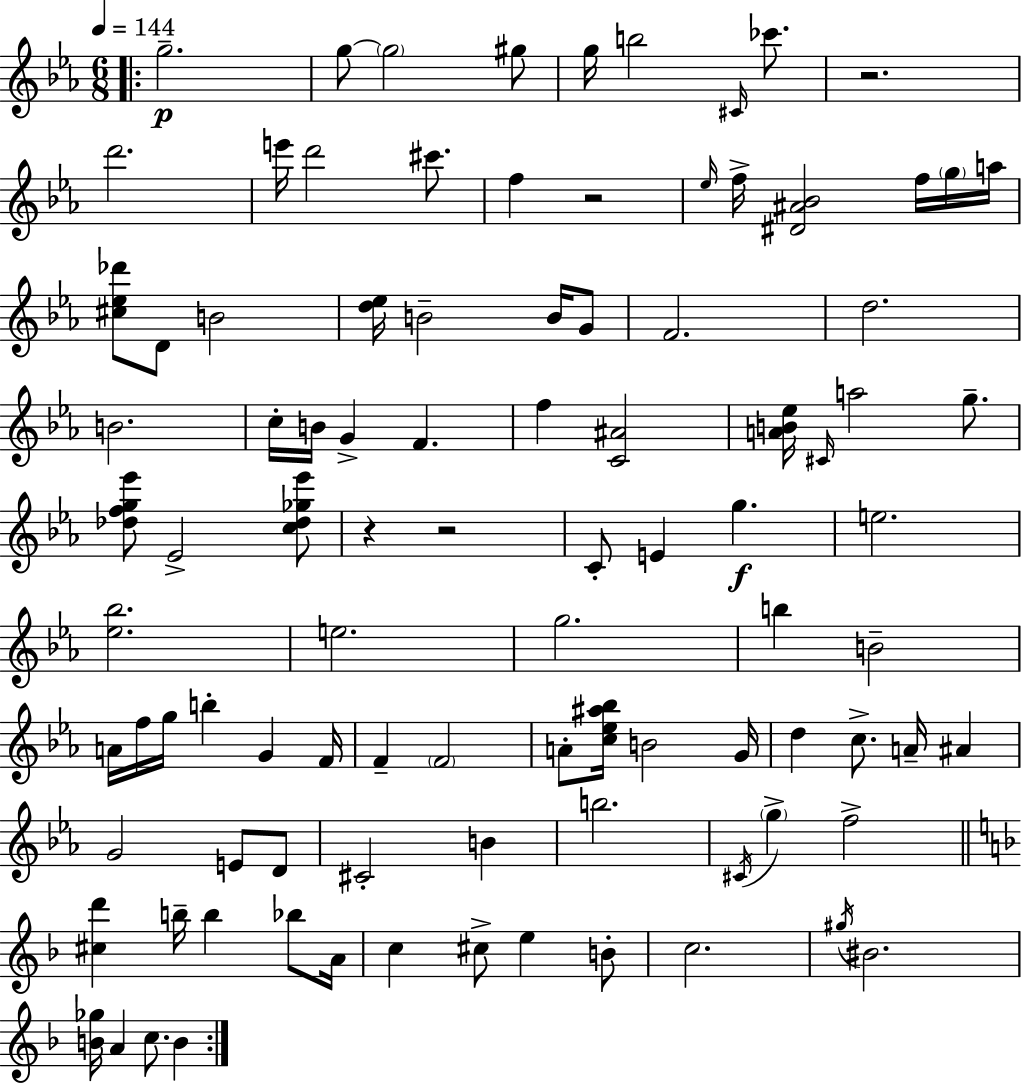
{
  \clef treble
  \numericTimeSignature
  \time 6/8
  \key c \minor
  \tempo 4 = 144
  \repeat volta 2 { \bar ".|:" g''2.--\p | g''8~ \parenthesize g''2 gis''8 | g''16 b''2 \grace { cis'16 } ces'''8. | r2. | \break d'''2. | e'''16 d'''2 cis'''8. | f''4 r2 | \grace { ees''16 } f''16-> <dis' ais' bes'>2 f''16 \parenthesize g''16 a''16 | \break <cis'' ees'' des'''>8 d'8 b'2 | <d'' ees''>16 b'2-- b'16 g'8 | f'2. | d''2. | \break b'2. | c''16-. b'16 g'4-> f'4. | f''4 <c' ais'>2 | <a' b' ees''>16 \grace { cis'16 } a''2 g''8.-- | \break <des'' f'' g'' ees'''>8 ees'2-> <c'' des'' ges'' ees'''>8 | r4 r2 | c'8-. e'4 g''4.\f | e''2. | \break <ees'' bes''>2. | e''2. | g''2. | b''4 b'2-- | \break a'16 f''16 g''16 b''4-. g'4 f'16 | f'4-- \parenthesize f'2 | a'8-. <c'' ees'' ais'' bes''>16 b'2 g'16 | d''4 c''8.-> a'16-- ais'4 | \break g'2 e'8 d'8 | cis'2-. b'4 | b''2. | \acciaccatura { cis'16 } \parenthesize g''4-> f''2-> | \break \bar "||" \break \key f \major <cis'' d'''>4 b''16-- b''4 bes''8 a'16 | c''4 cis''8-> e''4 b'8-. | c''2. | \acciaccatura { gis''16 } bis'2. | \break <b' ges''>16 a'4 c''8. b'4 | }
}